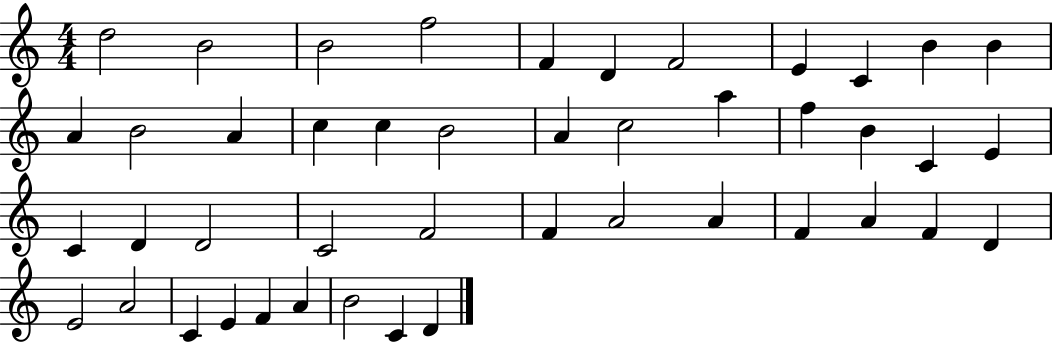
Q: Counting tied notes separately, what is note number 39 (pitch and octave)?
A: C4